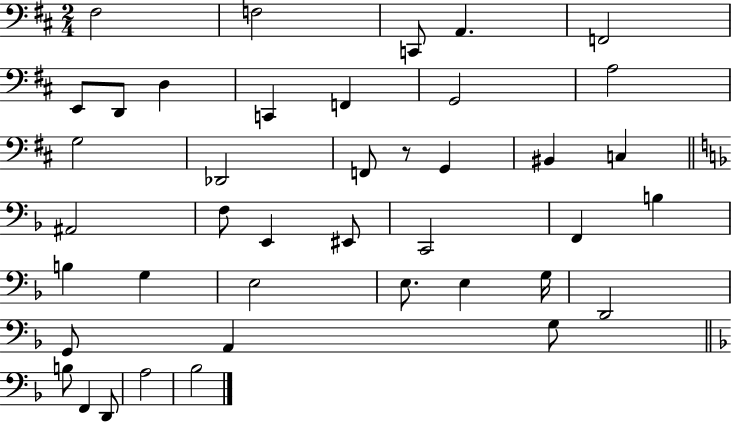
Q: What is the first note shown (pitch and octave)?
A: F#3